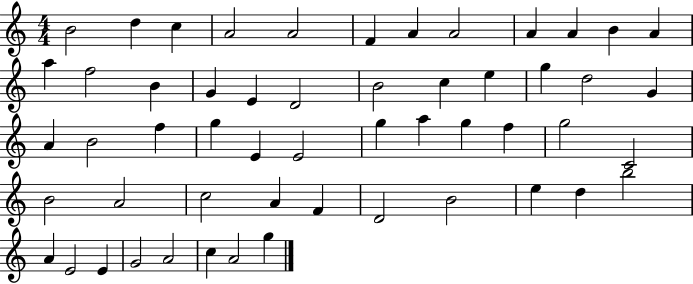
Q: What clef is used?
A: treble